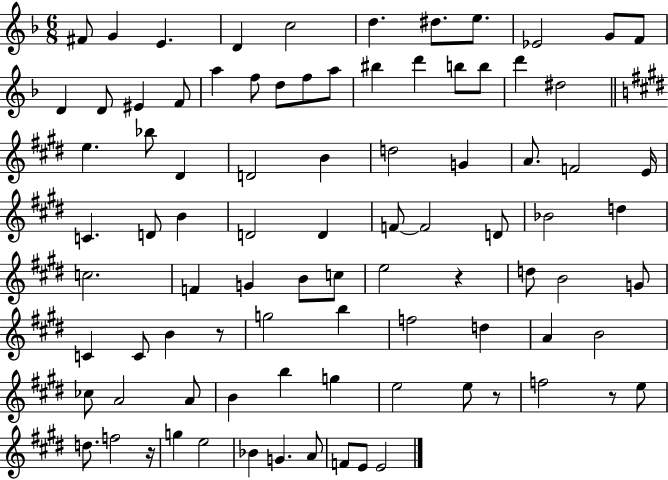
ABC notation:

X:1
T:
M:6/8
L:1/8
K:F
^F G2 E3 | D2 c4 | d3 ^d3/2 e3/2 | _E4 G F |
D2 D ^E2 F | a2 f d f a | ^b2 d'2 =b =b | d'2 ^d4 ||
K:E
e3 _b D2 | =D4 B2 | =d4 =G2 | A3/2 =F4 E/2 |
=C3 =D B2 | =D4 =D2 | =F- =F4 =D | _B4 =d2 |
=c6 | =F2 =G2 B =c | e4 z2 | =d B4 =G |
=C2 =C B2 z | =g4 b2 | =f4 =d2 | A2 B4 |
_c A4 A | B2 b2 =g2 | e4 e z | =f4 z e |
=d3/2 =f4 z/2 | =g2 e4 | _B2 =G3 A | =F E E4 |]